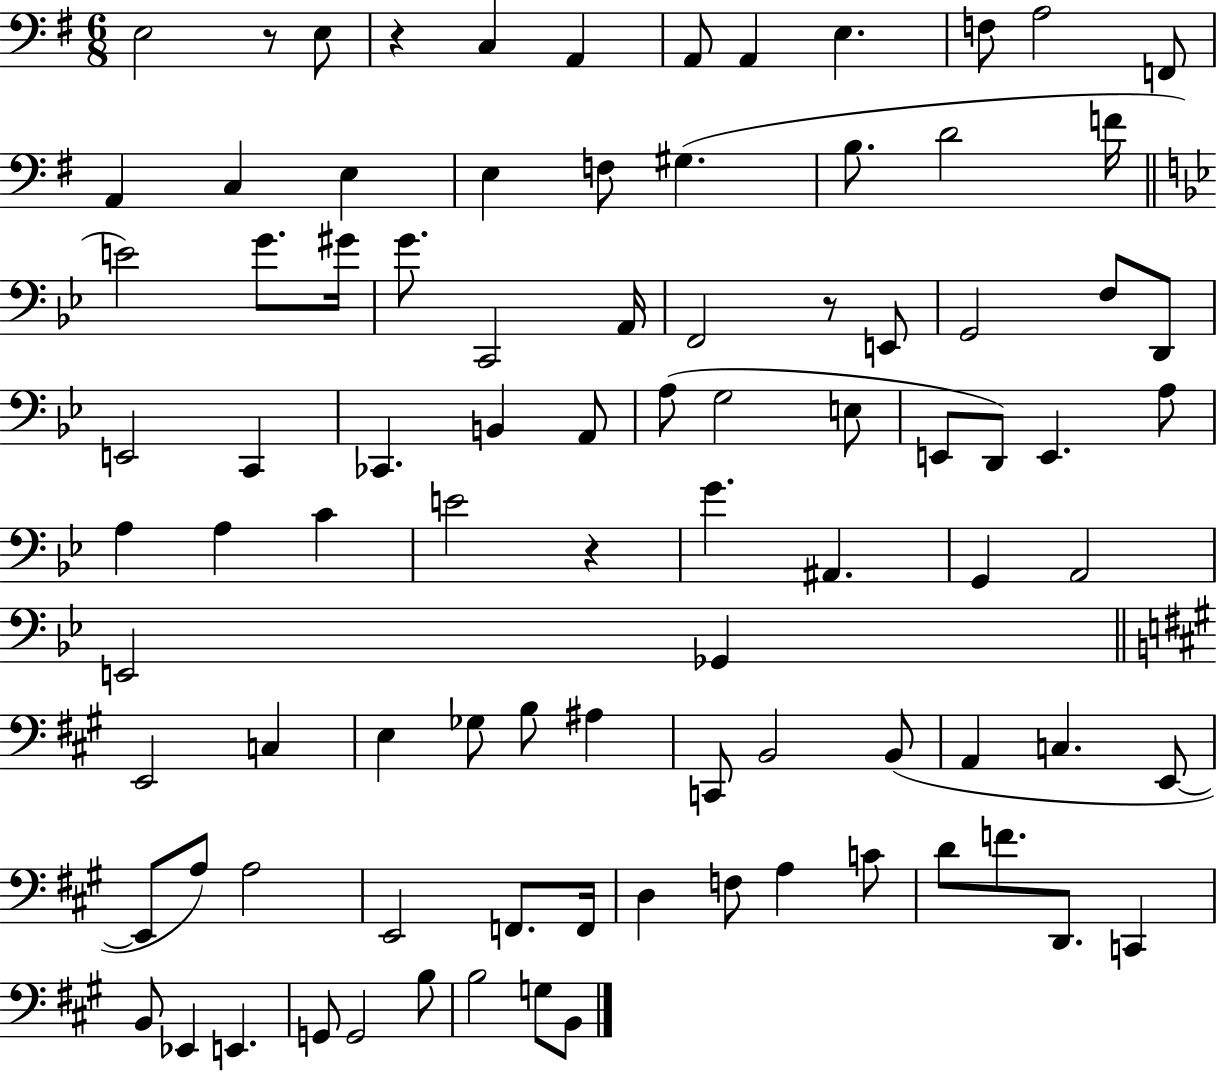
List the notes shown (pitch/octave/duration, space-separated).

E3/h R/e E3/e R/q C3/q A2/q A2/e A2/q E3/q. F3/e A3/h F2/e A2/q C3/q E3/q E3/q F3/e G#3/q. B3/e. D4/h F4/s E4/h G4/e. G#4/s G4/e. C2/h A2/s F2/h R/e E2/e G2/h F3/e D2/e E2/h C2/q Cb2/q. B2/q A2/e A3/e G3/h E3/e E2/e D2/e E2/q. A3/e A3/q A3/q C4/q E4/h R/q G4/q. A#2/q. G2/q A2/h E2/h Gb2/q E2/h C3/q E3/q Gb3/e B3/e A#3/q C2/e B2/h B2/e A2/q C3/q. E2/e E2/e A3/e A3/h E2/h F2/e. F2/s D3/q F3/e A3/q C4/e D4/e F4/e. D2/e. C2/q B2/e Eb2/q E2/q. G2/e G2/h B3/e B3/h G3/e B2/e